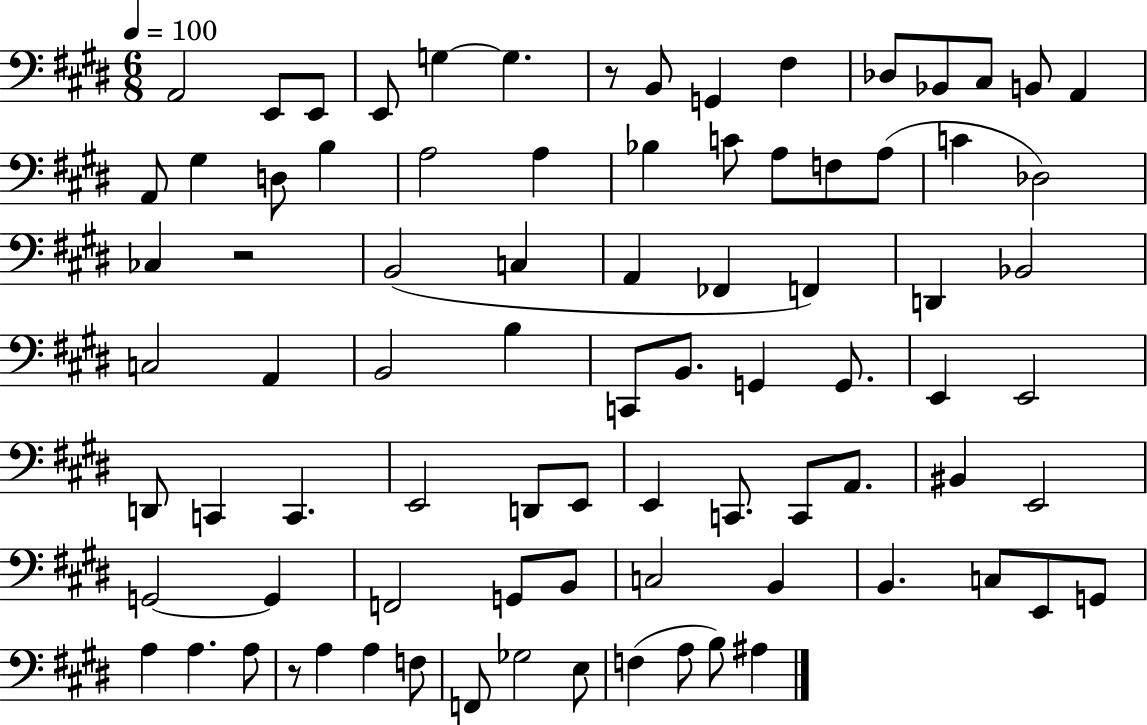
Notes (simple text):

A2/h E2/e E2/e E2/e G3/q G3/q. R/e B2/e G2/q F#3/q Db3/e Bb2/e C#3/e B2/e A2/q A2/e G#3/q D3/e B3/q A3/h A3/q Bb3/q C4/e A3/e F3/e A3/e C4/q Db3/h Cb3/q R/h B2/h C3/q A2/q Fb2/q F2/q D2/q Bb2/h C3/h A2/q B2/h B3/q C2/e B2/e. G2/q G2/e. E2/q E2/h D2/e C2/q C2/q. E2/h D2/e E2/e E2/q C2/e. C2/e A2/e. B#2/q E2/h G2/h G2/q F2/h G2/e B2/e C3/h B2/q B2/q. C3/e E2/e G2/e A3/q A3/q. A3/e R/e A3/q A3/q F3/e F2/e Gb3/h E3/e F3/q A3/e B3/e A#3/q